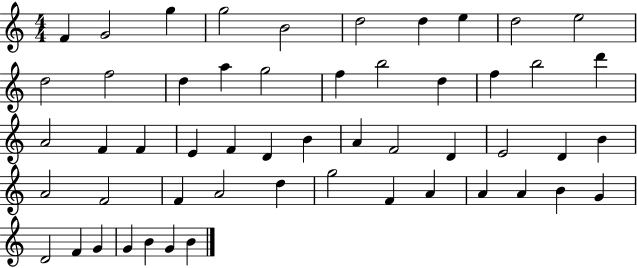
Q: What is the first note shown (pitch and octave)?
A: F4